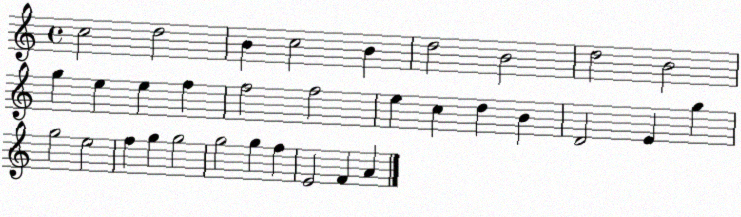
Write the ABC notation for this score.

X:1
T:
M:C
L:1/8
K:C
c4 d4 | B2 c4 B2 | d4 B4 | d4 B4 |
g2 e2 e2 f2 | f4 f4 | e2 c2 d2 B2 | D4 E2 g2 |
g4 e4 | f2 g2 g4 | g4 g2 f2 | E4 F2 A2 |]